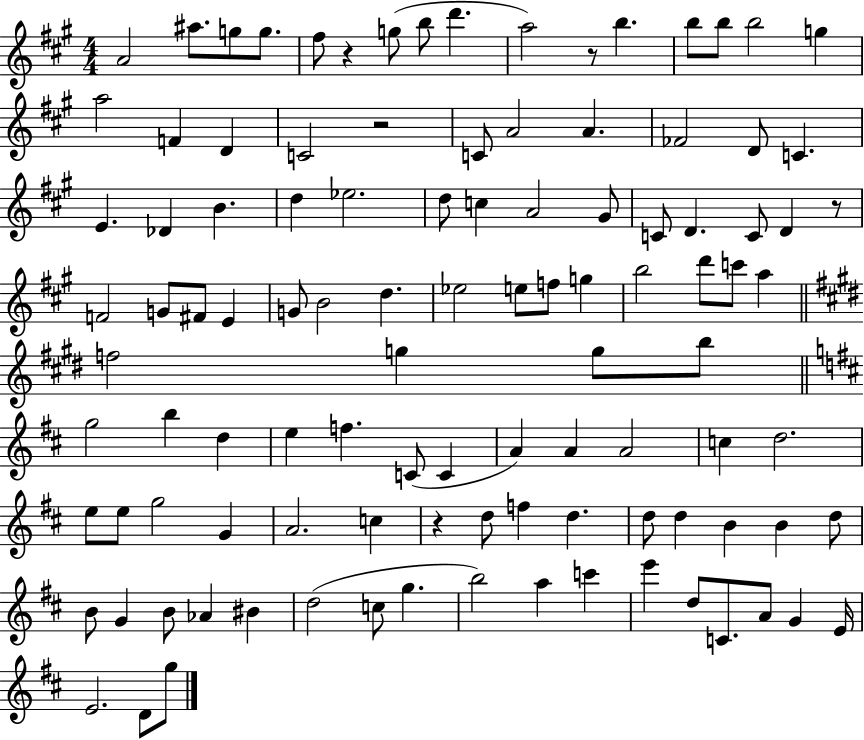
X:1
T:
M:4/4
L:1/8
K:A
A4 ^a3/2 =g =g3/2 | f z2 (=g b d'3 | a4) z b3 | b b b4 =g2 |
a4 =F2 D2 | =C4 z4 | =C A4 A3 | _F4 D =C3 |
E3 _D2 B3 | d2 _e6 | d =c2 A4 G | =C D3 =C D2 z |
=F4 =G ^F E2 | =G B4 d3 | _e4 =e =f =g2 | b4 d' =c' a2 ||
K:E
=f4 =g2 =g b ||
K:D
g4 b2 d2 | e2 =f3 (=C =C2 | A2) A2 A4 | =c2 d6 |
e e g4 G2 | A6 =c2 | z2 d =f2 d3 | d d2 B2 B2 d |
B G2 B _A2 ^B2 | (d4 =c g3 | b4) a2 =c'2 | e'2 d =C3/2 A G2 E/2 |
E6 D g |]